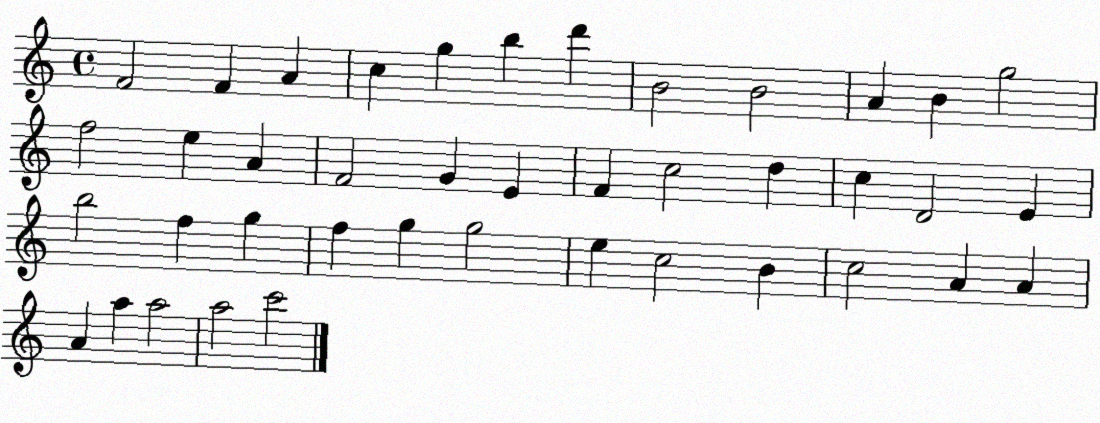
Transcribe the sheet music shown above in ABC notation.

X:1
T:
M:C
L:1/8
K:C
F4 F2 A2 | c2 g2 b2 d'2 | B4 B4 | A2 B2 g4 |
f4 e2 A2 | F4 G2 E2 | F2 c4 d2 | c2 D4 E2 |
b4 f2 g2 | f2 g2 g4 | e2 c4 B2 | c4 A2 A2 |
A2 a2 a4 | a4 c'4 |]